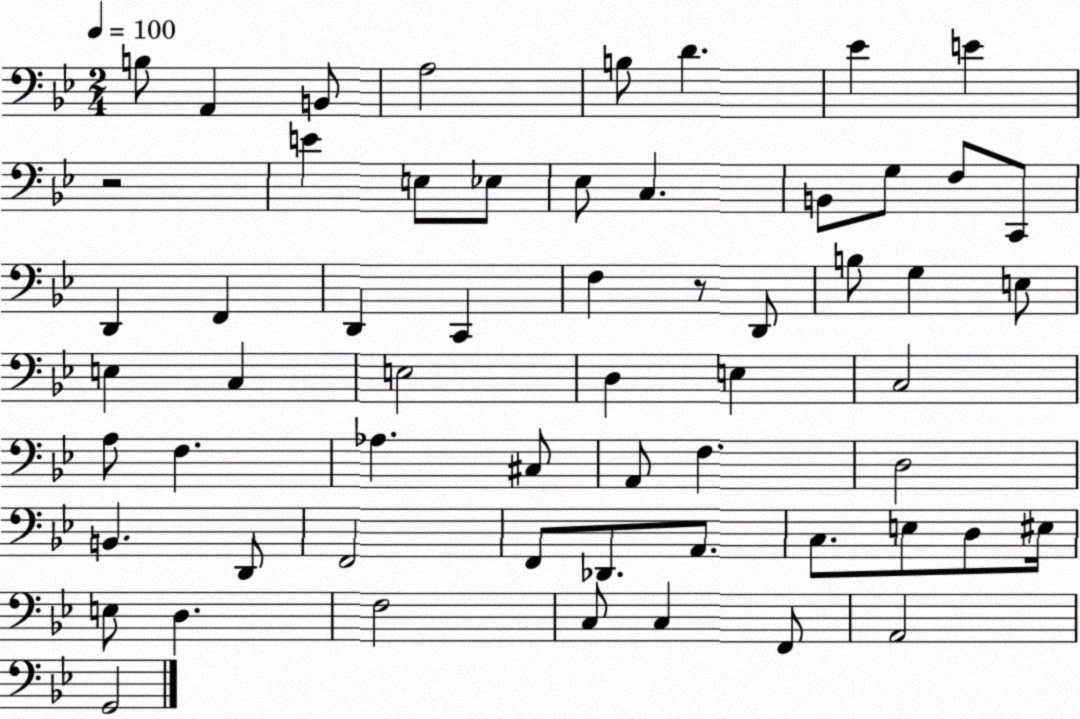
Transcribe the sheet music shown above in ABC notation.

X:1
T:
M:2/4
L:1/8
Q:1/4=100
K:Bb clef=bass
=B, A,,2 =B,, | A,4 | =B, D3 | E2 =E2 |
z4 | =E2 =E, _E, | E, C,3 | =B,, G, F, C,, |
D,,2 F,,2 | D,,2 C,,2 | F,2 z D,, | =B, G,2 =E, |
=E,2 C,2 | =E,4 | D,2 =E,2 | C,4 |
A, F,3 | _A,3 ^C, | A,, F,3 | D,4 |
=B,,3 D,, | F,,4 | F,, _D,,3/2 A,,3/2 | C,3/2 =E, D, ^E,/2 |
=E, D,3 | F,4 | C, C,2 F,, | A,,4 |
G,,4 |]